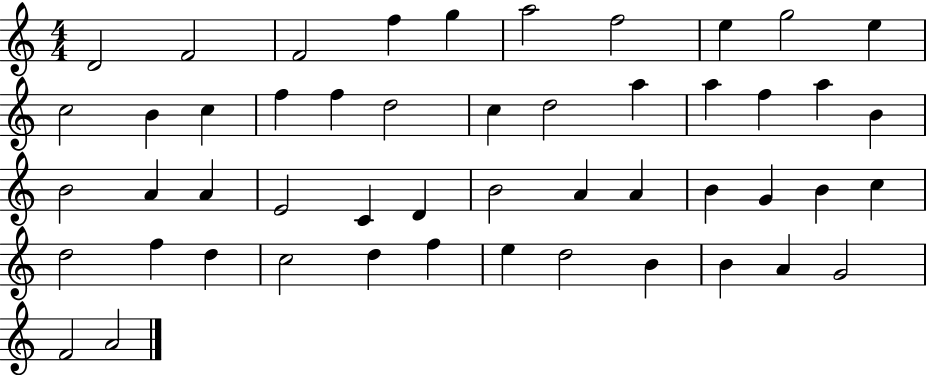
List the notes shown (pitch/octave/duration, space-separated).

D4/h F4/h F4/h F5/q G5/q A5/h F5/h E5/q G5/h E5/q C5/h B4/q C5/q F5/q F5/q D5/h C5/q D5/h A5/q A5/q F5/q A5/q B4/q B4/h A4/q A4/q E4/h C4/q D4/q B4/h A4/q A4/q B4/q G4/q B4/q C5/q D5/h F5/q D5/q C5/h D5/q F5/q E5/q D5/h B4/q B4/q A4/q G4/h F4/h A4/h